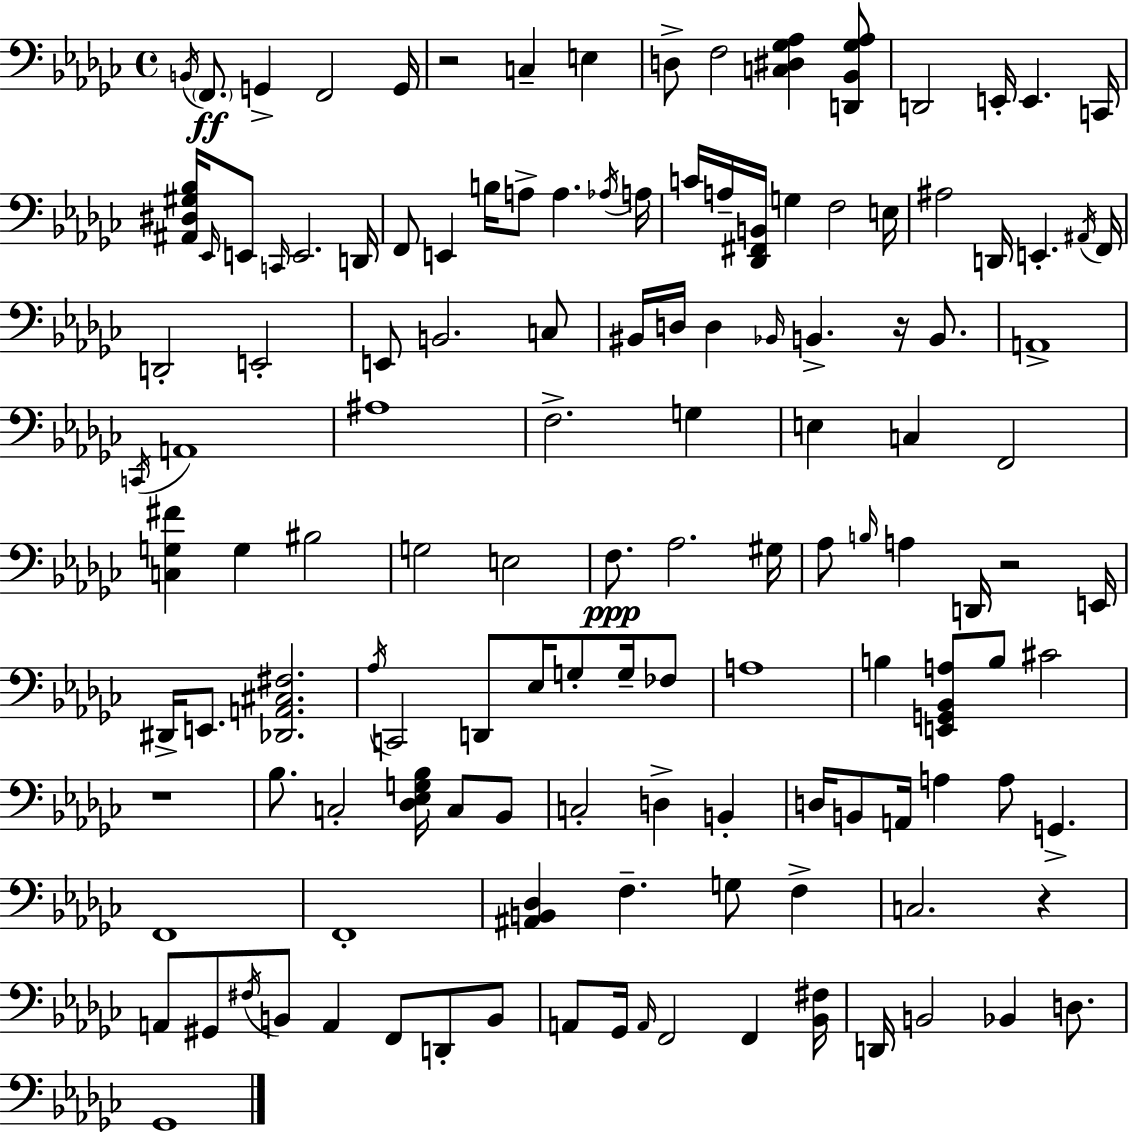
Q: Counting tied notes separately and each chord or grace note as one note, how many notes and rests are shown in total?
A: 132